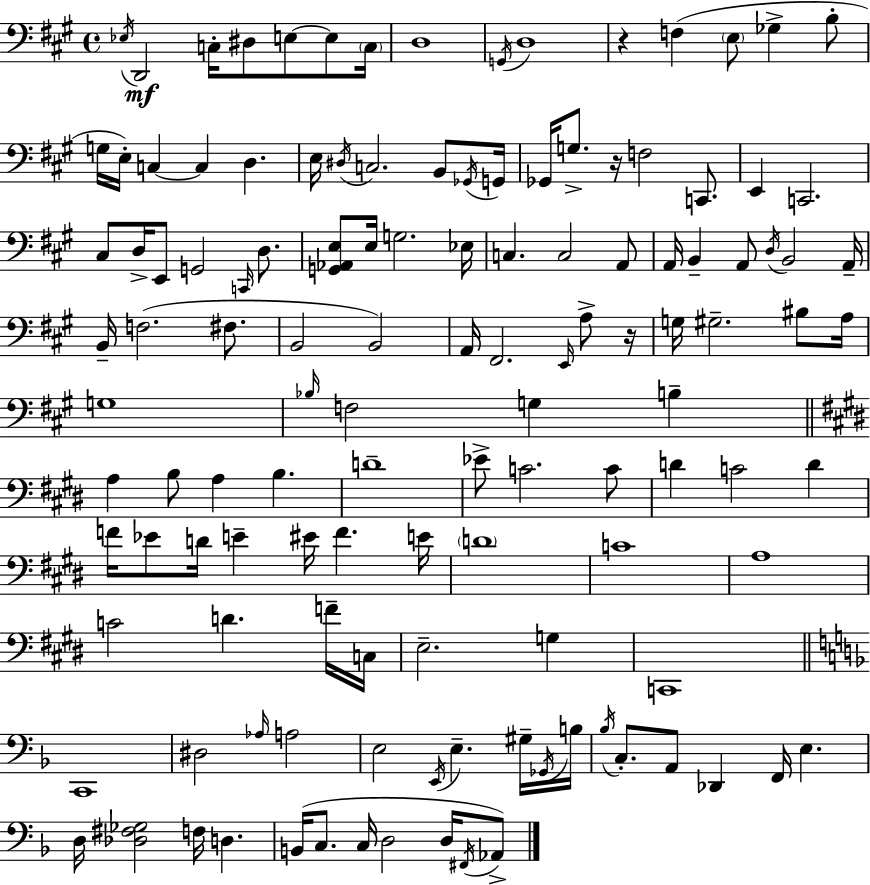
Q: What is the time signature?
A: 4/4